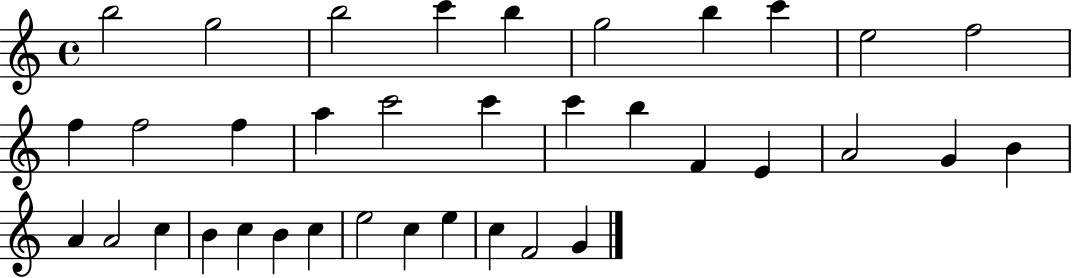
B5/h G5/h B5/h C6/q B5/q G5/h B5/q C6/q E5/h F5/h F5/q F5/h F5/q A5/q C6/h C6/q C6/q B5/q F4/q E4/q A4/h G4/q B4/q A4/q A4/h C5/q B4/q C5/q B4/q C5/q E5/h C5/q E5/q C5/q F4/h G4/q